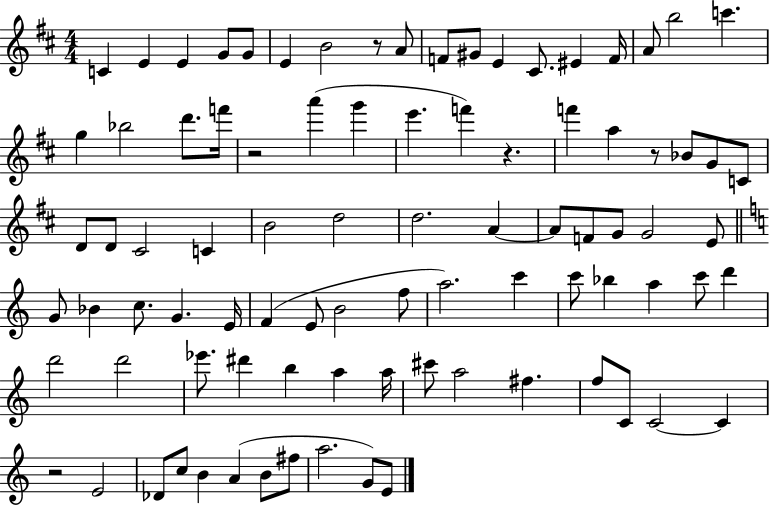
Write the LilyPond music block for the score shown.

{
  \clef treble
  \numericTimeSignature
  \time 4/4
  \key d \major
  c'4 e'4 e'4 g'8 g'8 | e'4 b'2 r8 a'8 | f'8 gis'8 e'4 cis'8. eis'4 f'16 | a'8 b''2 c'''4. | \break g''4 bes''2 d'''8. f'''16 | r2 a'''4( g'''4 | e'''4. f'''4) r4. | f'''4 a''4 r8 bes'8 g'8 c'8 | \break d'8 d'8 cis'2 c'4 | b'2 d''2 | d''2. a'4~ | a'8 f'8 g'8 g'2 e'8 | \break \bar "||" \break \key c \major g'8 bes'4 c''8. g'4. e'16 | f'4( e'8 b'2 f''8 | a''2.) c'''4 | c'''8 bes''4 a''4 c'''8 d'''4 | \break d'''2 d'''2 | ees'''8. dis'''4 b''4 a''4 a''16 | cis'''8 a''2 fis''4. | f''8 c'8 c'2~ c'4 | \break r2 e'2 | des'8 c''8 b'4 a'4( b'8 fis''8 | a''2. g'8) e'8 | \bar "|."
}